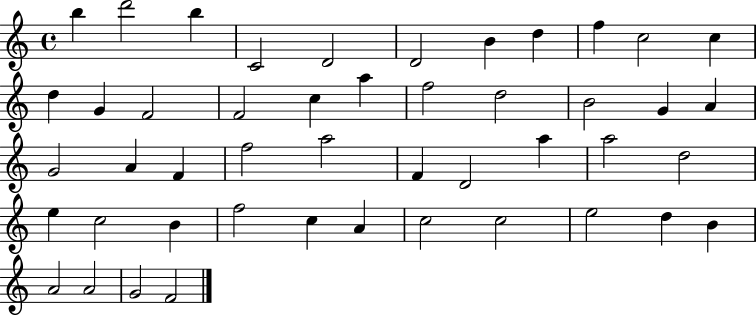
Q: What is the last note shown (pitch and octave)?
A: F4